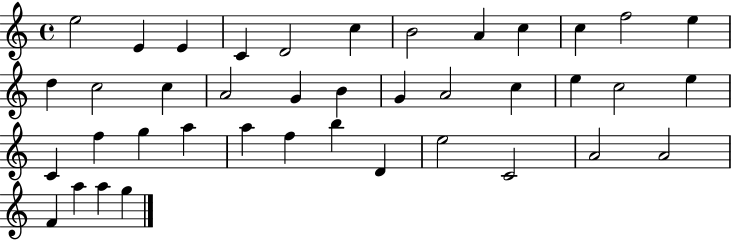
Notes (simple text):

E5/h E4/q E4/q C4/q D4/h C5/q B4/h A4/q C5/q C5/q F5/h E5/q D5/q C5/h C5/q A4/h G4/q B4/q G4/q A4/h C5/q E5/q C5/h E5/q C4/q F5/q G5/q A5/q A5/q F5/q B5/q D4/q E5/h C4/h A4/h A4/h F4/q A5/q A5/q G5/q